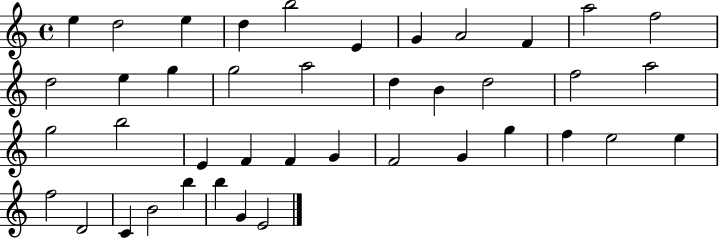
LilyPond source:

{
  \clef treble
  \time 4/4
  \defaultTimeSignature
  \key c \major
  e''4 d''2 e''4 | d''4 b''2 e'4 | g'4 a'2 f'4 | a''2 f''2 | \break d''2 e''4 g''4 | g''2 a''2 | d''4 b'4 d''2 | f''2 a''2 | \break g''2 b''2 | e'4 f'4 f'4 g'4 | f'2 g'4 g''4 | f''4 e''2 e''4 | \break f''2 d'2 | c'4 b'2 b''4 | b''4 g'4 e'2 | \bar "|."
}